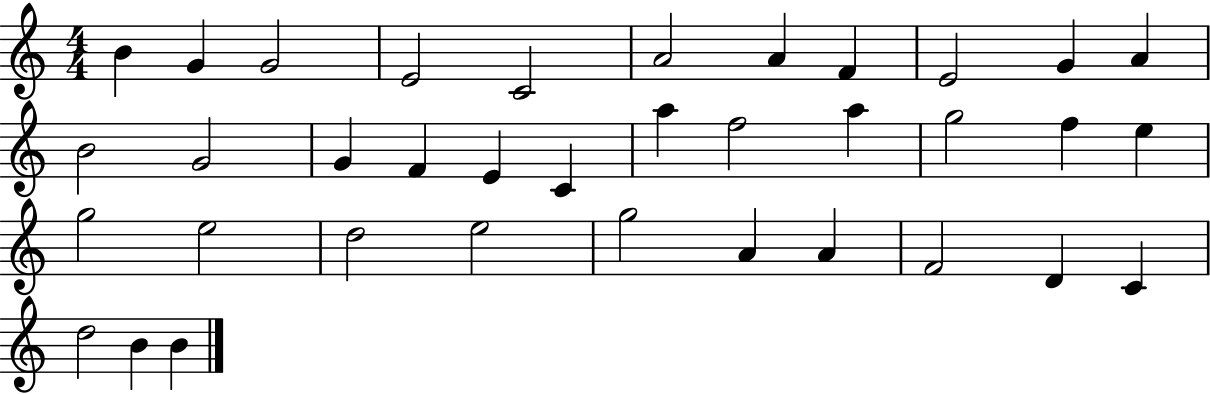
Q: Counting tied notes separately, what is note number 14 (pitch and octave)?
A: G4